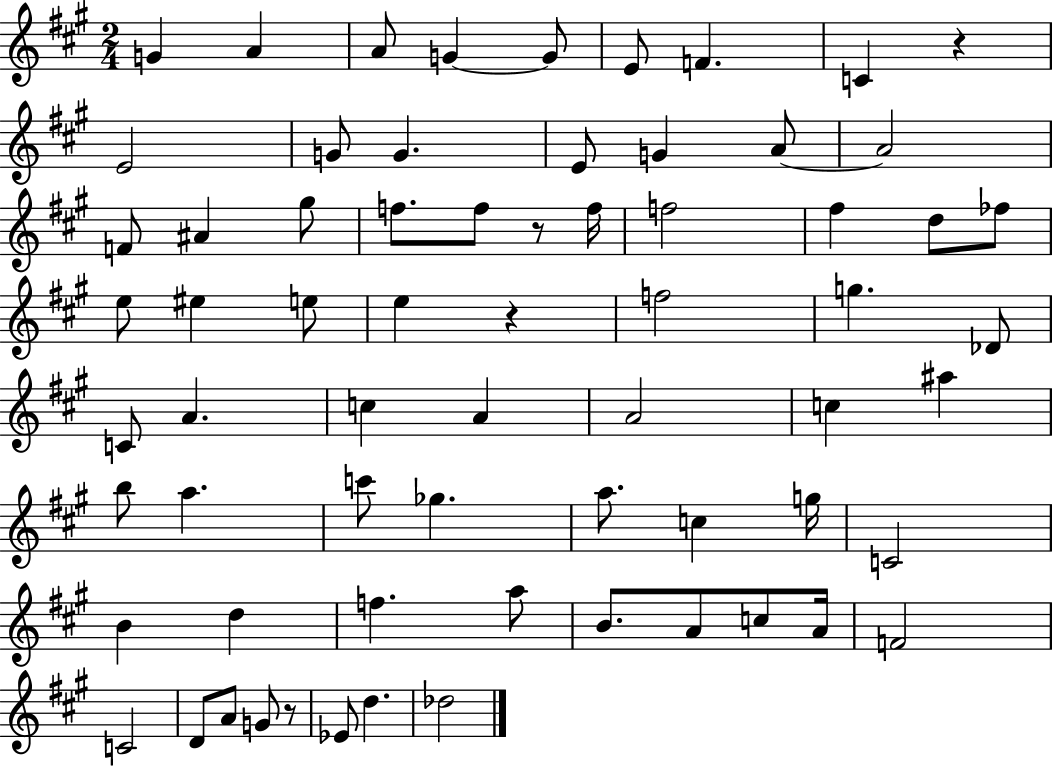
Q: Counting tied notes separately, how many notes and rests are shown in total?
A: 67